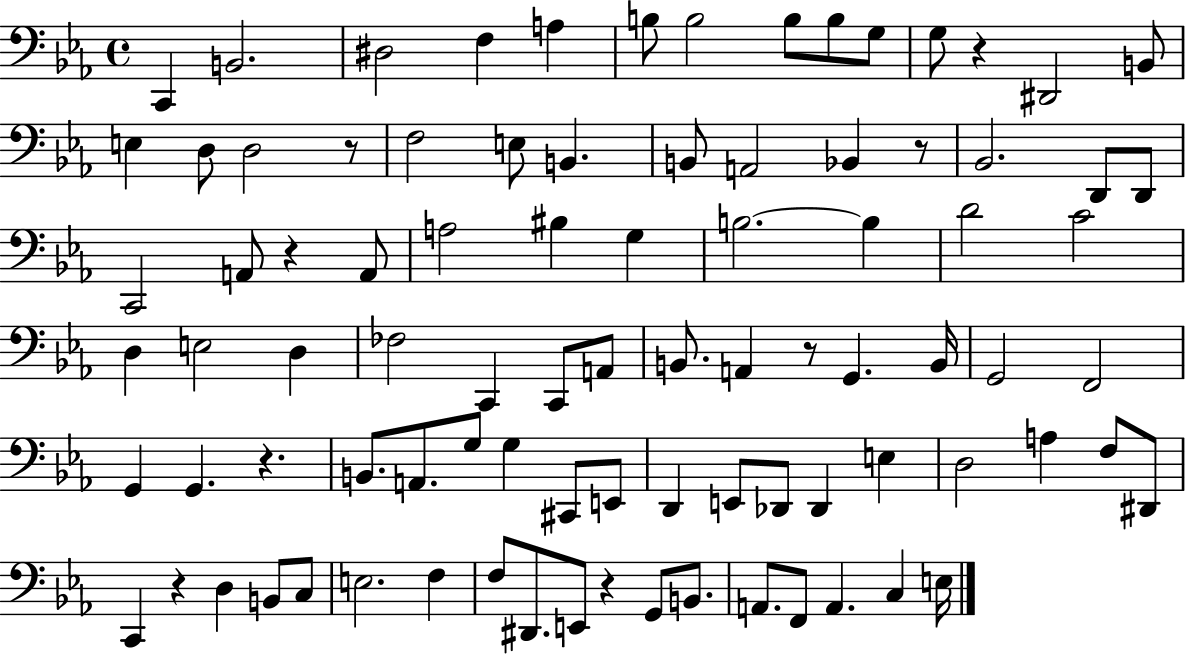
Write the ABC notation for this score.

X:1
T:
M:C
L:1/8
K:Eb clef=bass
C,,2 =B,,6 | ^D,4 F,2 =A,2 | =B, =B,4 =B, =B, G, | G, z2 ^D,,4 =B,, |
=E,2 D, D,4 z | F,4 =E, =B,,3 | =B,, =A,,4 _B,,2 z | B,,6 D,, D,, |
C,,4 =A,, z2 =A,, | =A,4 ^B,2 G,2 | =B,6- =B,2 | D4 C4 |
D,2 =E,4 D,2 | _F,4 C,,2 C,, =A,, | =B,,3/2 =A,,2 z G,,3 =B,,/2 | G,,4 F,,4 |
G,,2 G,,3 z3 | =B,,3/2 =A,,3/2 G, G,2 ^C,, =E,, | D,,2 =E,, _D,, _D,,2 =E,2 | D,4 =A,2 F, ^D,, |
C,,2 z2 D,2 =B,, C, | =E,6 F,2 | F, ^D,,3/2 =E,, z2 G,, =B,,3/2 | =A,,3/2 F,, =A,,3 C,2 =E,/2 |]